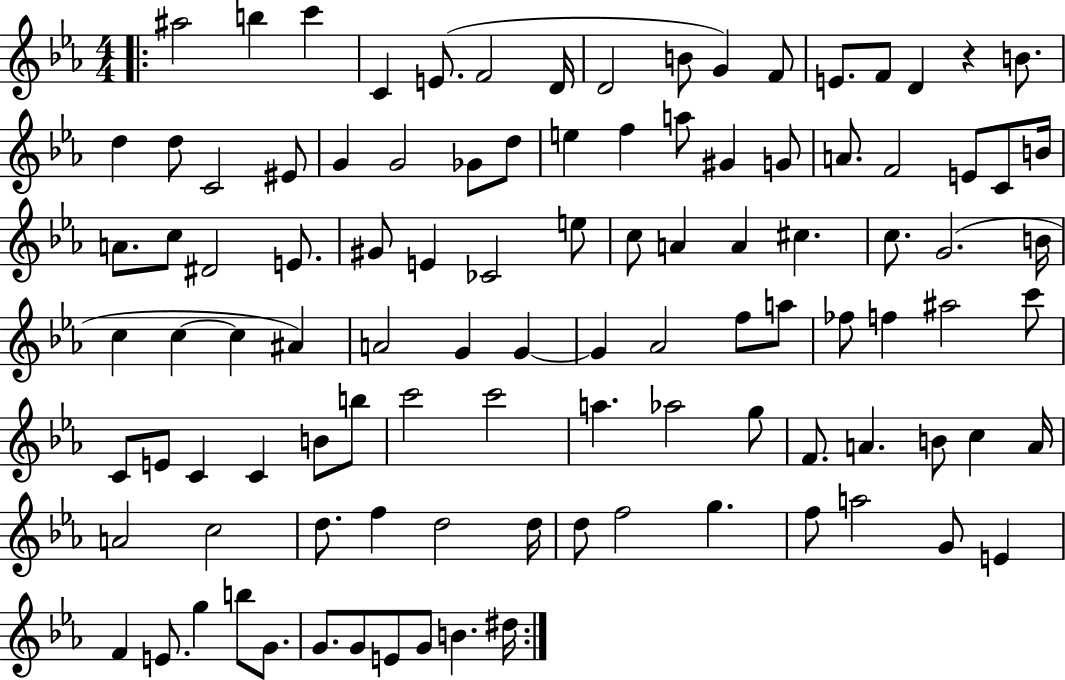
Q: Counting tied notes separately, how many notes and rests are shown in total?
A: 104